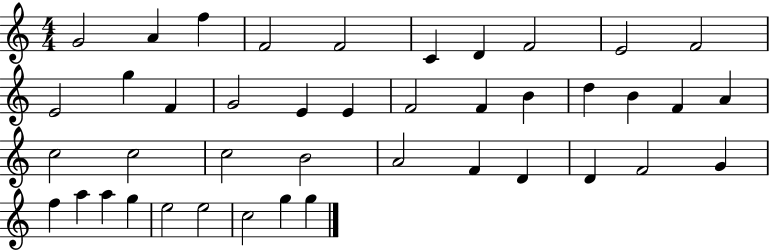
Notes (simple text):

G4/h A4/q F5/q F4/h F4/h C4/q D4/q F4/h E4/h F4/h E4/h G5/q F4/q G4/h E4/q E4/q F4/h F4/q B4/q D5/q B4/q F4/q A4/q C5/h C5/h C5/h B4/h A4/h F4/q D4/q D4/q F4/h G4/q F5/q A5/q A5/q G5/q E5/h E5/h C5/h G5/q G5/q